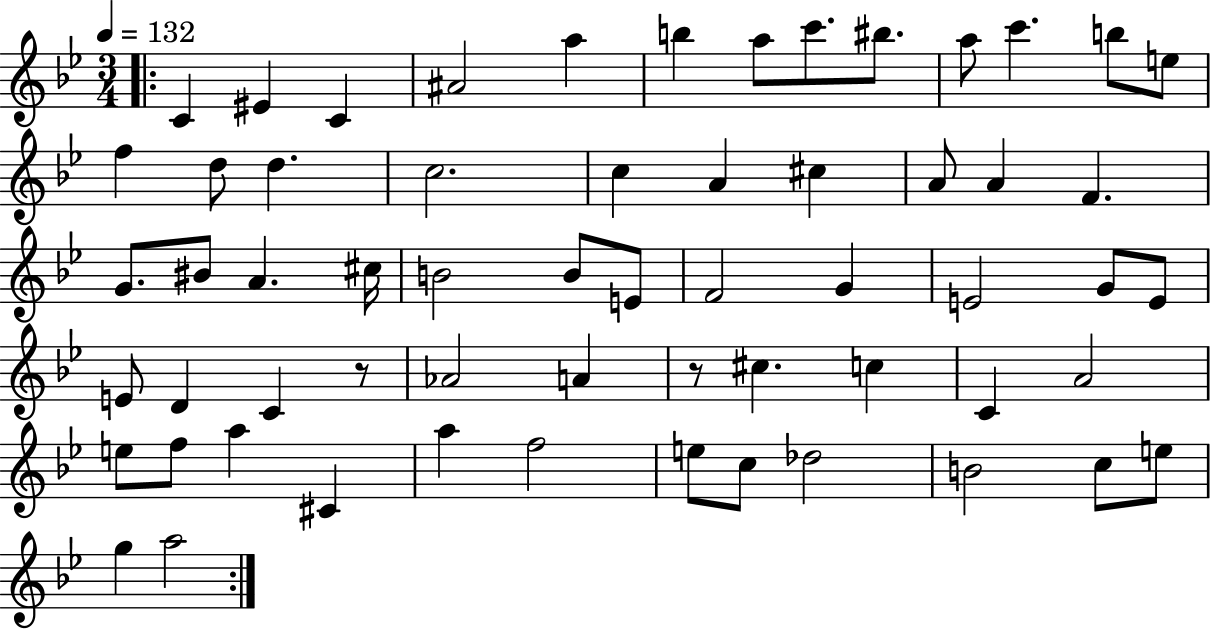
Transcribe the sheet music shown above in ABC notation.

X:1
T:
M:3/4
L:1/8
Q:1/4=132
K:Bb
|: C2 ^E2 C2 | ^A4 =a2 | =b2 a c'3/2 ^b3/2 | a c'3 =b =e |
f2 d d3 | c6 | c2 A2 ^c2 | A A2 F3 |
G3/2 ^B A3 ^c/2 | =B4 =B =E | F4 G2 | =E4 G =E |
=E D2 C2 z | _A4 =A2 | z ^c3 =c2 | C2 A4 |
=e f a2 ^C2 | a2 f4 | =e c _d4 | =B4 c =e |
g2 a4 :|